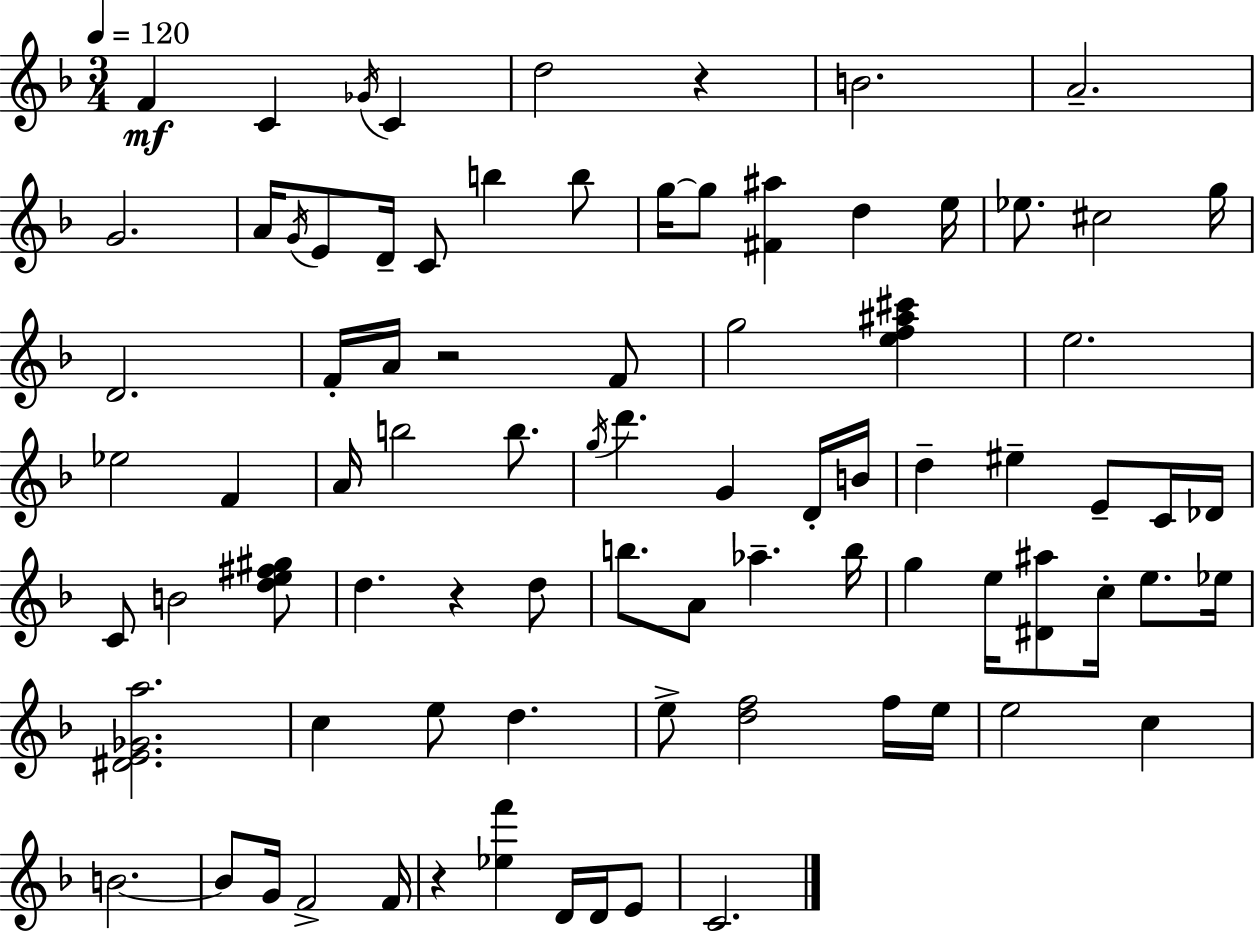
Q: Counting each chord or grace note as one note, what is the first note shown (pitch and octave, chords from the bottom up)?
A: F4